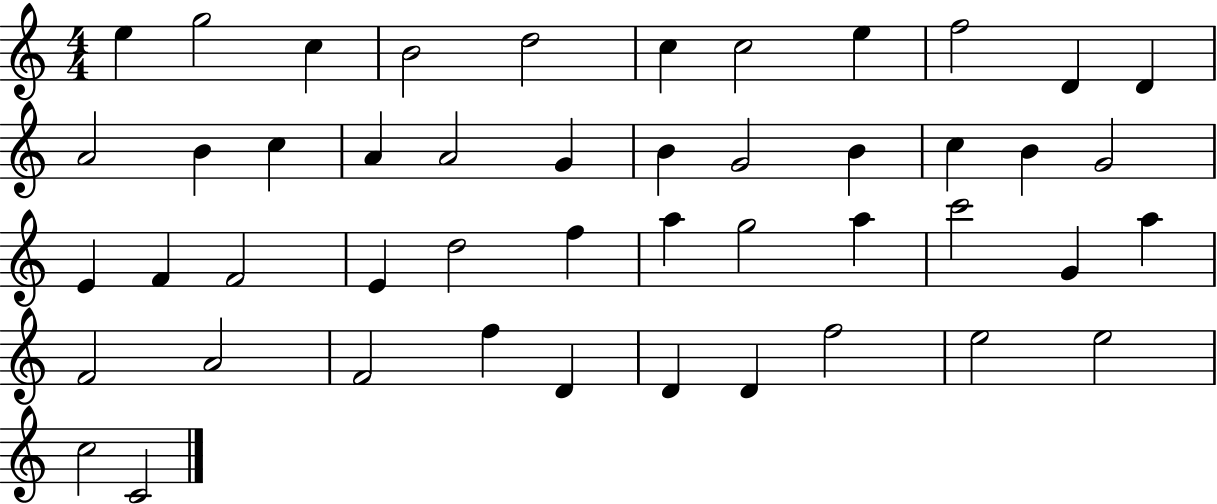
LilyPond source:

{
  \clef treble
  \numericTimeSignature
  \time 4/4
  \key c \major
  e''4 g''2 c''4 | b'2 d''2 | c''4 c''2 e''4 | f''2 d'4 d'4 | \break a'2 b'4 c''4 | a'4 a'2 g'4 | b'4 g'2 b'4 | c''4 b'4 g'2 | \break e'4 f'4 f'2 | e'4 d''2 f''4 | a''4 g''2 a''4 | c'''2 g'4 a''4 | \break f'2 a'2 | f'2 f''4 d'4 | d'4 d'4 f''2 | e''2 e''2 | \break c''2 c'2 | \bar "|."
}